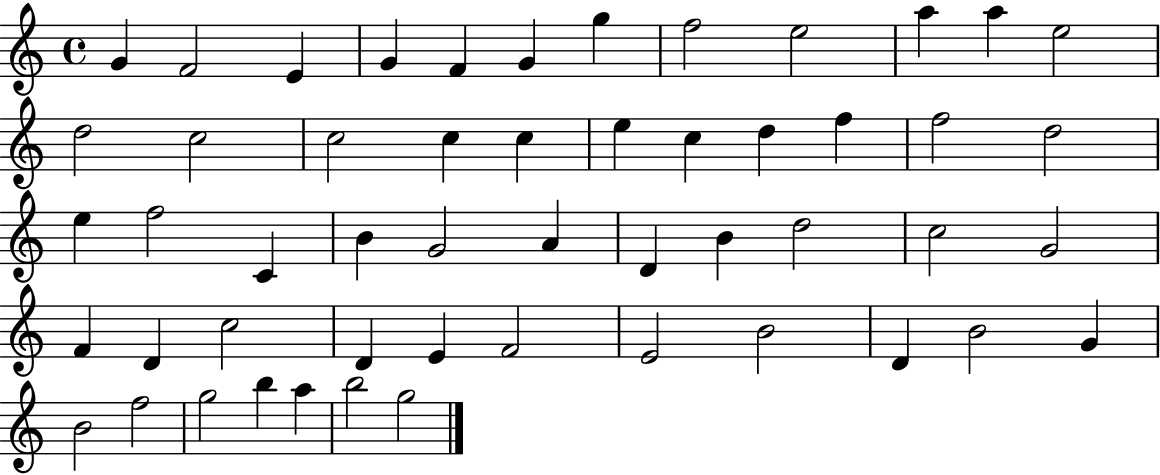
X:1
T:
M:C
L:1/8
K:C
G2 F4 E2 | G2 F2 G2 g2 | f4 e4 | a2 a2 e4 |
d4 c4 | c4 c2 c2 | e2 c2 d2 f2 | f4 d4 |
e2 f4 C2 | B2 G4 A2 | D2 B2 d4 | c4 G4 |
F2 D2 c4 | D2 E2 F4 | E4 B4 | D2 B4 G2 |
B4 f4 | g4 b2 a2 | b4 g4 |]